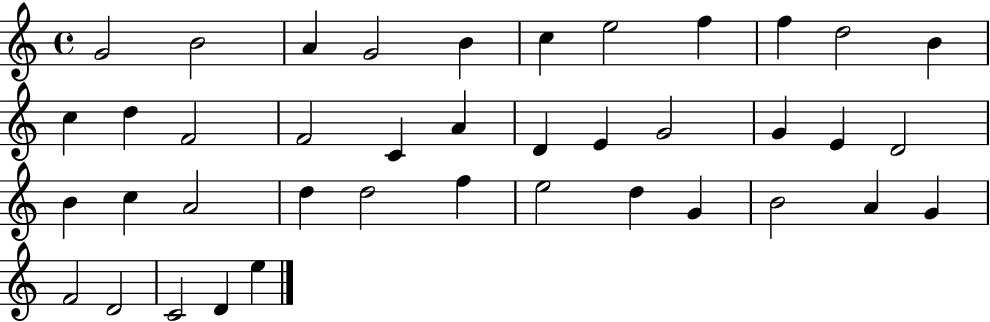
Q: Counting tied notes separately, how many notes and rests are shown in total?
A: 40